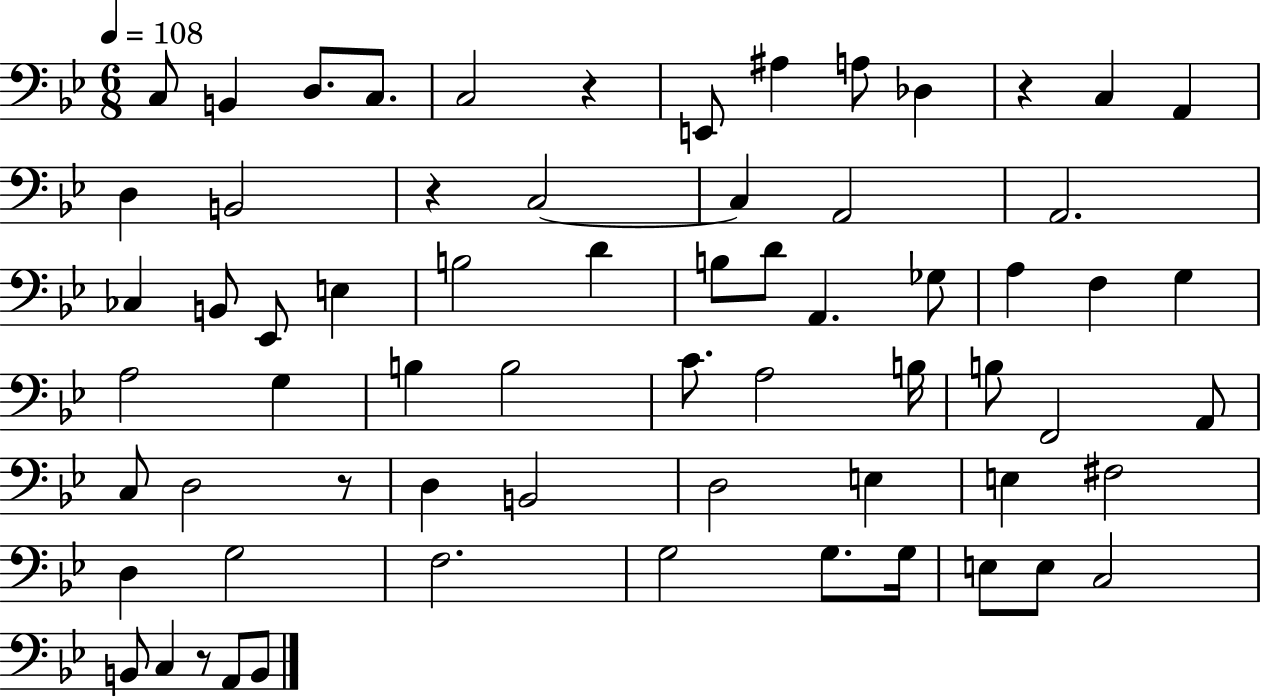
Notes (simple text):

C3/e B2/q D3/e. C3/e. C3/h R/q E2/e A#3/q A3/e Db3/q R/q C3/q A2/q D3/q B2/h R/q C3/h C3/q A2/h A2/h. Cb3/q B2/e Eb2/e E3/q B3/h D4/q B3/e D4/e A2/q. Gb3/e A3/q F3/q G3/q A3/h G3/q B3/q B3/h C4/e. A3/h B3/s B3/e F2/h A2/e C3/e D3/h R/e D3/q B2/h D3/h E3/q E3/q F#3/h D3/q G3/h F3/h. G3/h G3/e. G3/s E3/e E3/e C3/h B2/e C3/q R/e A2/e B2/e